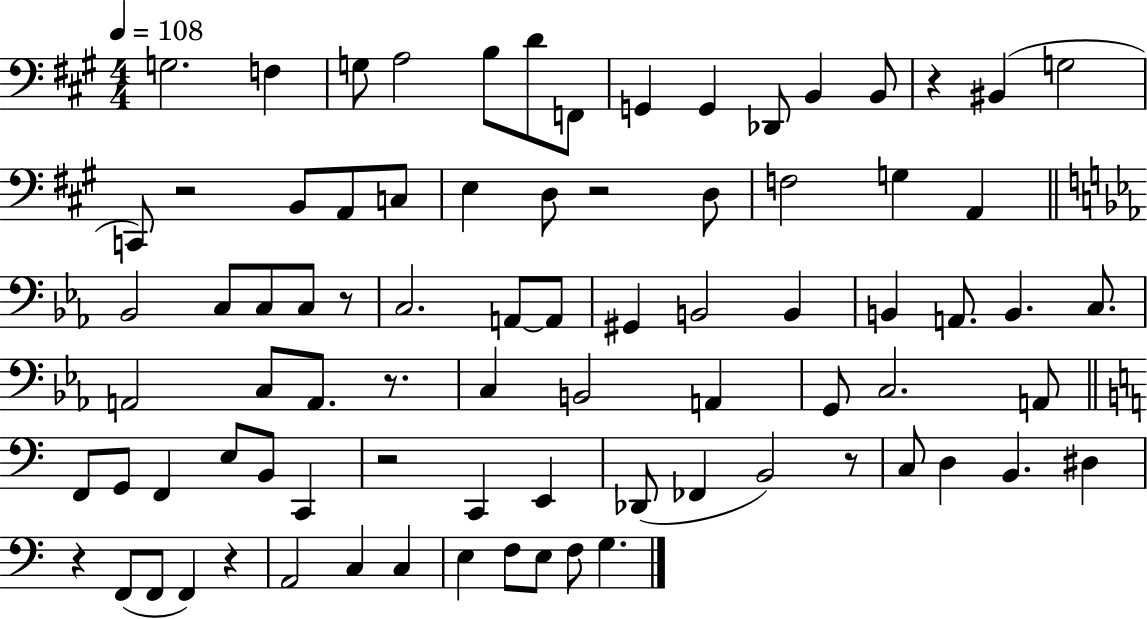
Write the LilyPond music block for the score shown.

{
  \clef bass
  \numericTimeSignature
  \time 4/4
  \key a \major
  \tempo 4 = 108
  g2. f4 | g8 a2 b8 d'8 f,8 | g,4 g,4 des,8 b,4 b,8 | r4 bis,4( g2 | \break c,8) r2 b,8 a,8 c8 | e4 d8 r2 d8 | f2 g4 a,4 | \bar "||" \break \key c \minor bes,2 c8 c8 c8 r8 | c2. a,8~ a,8 | gis,4 b,2 b,4 | b,4 a,8. b,4. c8. | \break a,2 c8 a,8. r8. | c4 b,2 a,4 | g,8 c2. a,8 | \bar "||" \break \key a \minor f,8 g,8 f,4 e8 b,8 c,4 | r2 c,4 e,4 | des,8( fes,4 b,2) r8 | c8 d4 b,4. dis4 | \break r4 f,8( f,8 f,4) r4 | a,2 c4 c4 | e4 f8 e8 f8 g4. | \bar "|."
}